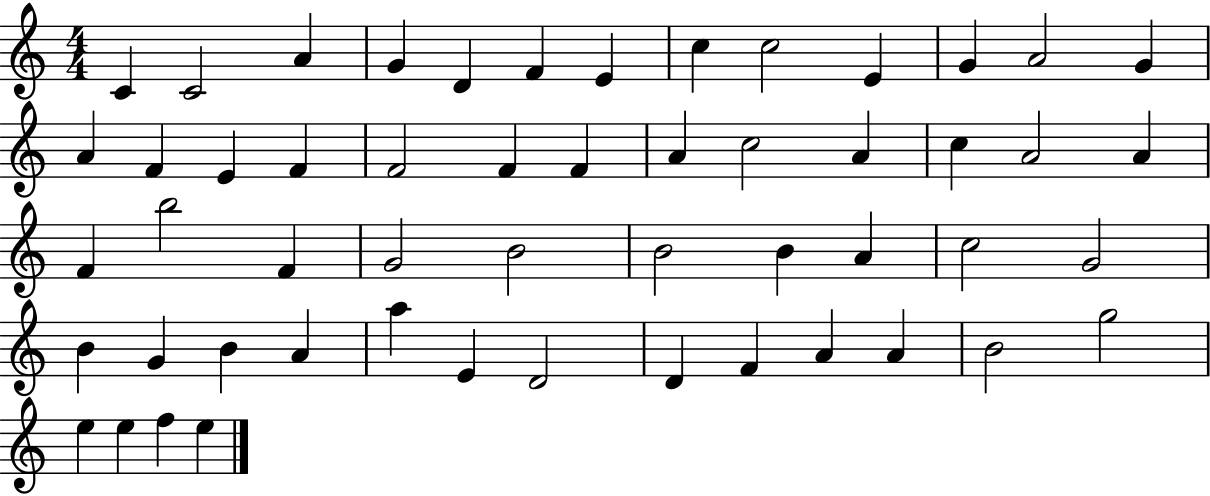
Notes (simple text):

C4/q C4/h A4/q G4/q D4/q F4/q E4/q C5/q C5/h E4/q G4/q A4/h G4/q A4/q F4/q E4/q F4/q F4/h F4/q F4/q A4/q C5/h A4/q C5/q A4/h A4/q F4/q B5/h F4/q G4/h B4/h B4/h B4/q A4/q C5/h G4/h B4/q G4/q B4/q A4/q A5/q E4/q D4/h D4/q F4/q A4/q A4/q B4/h G5/h E5/q E5/q F5/q E5/q